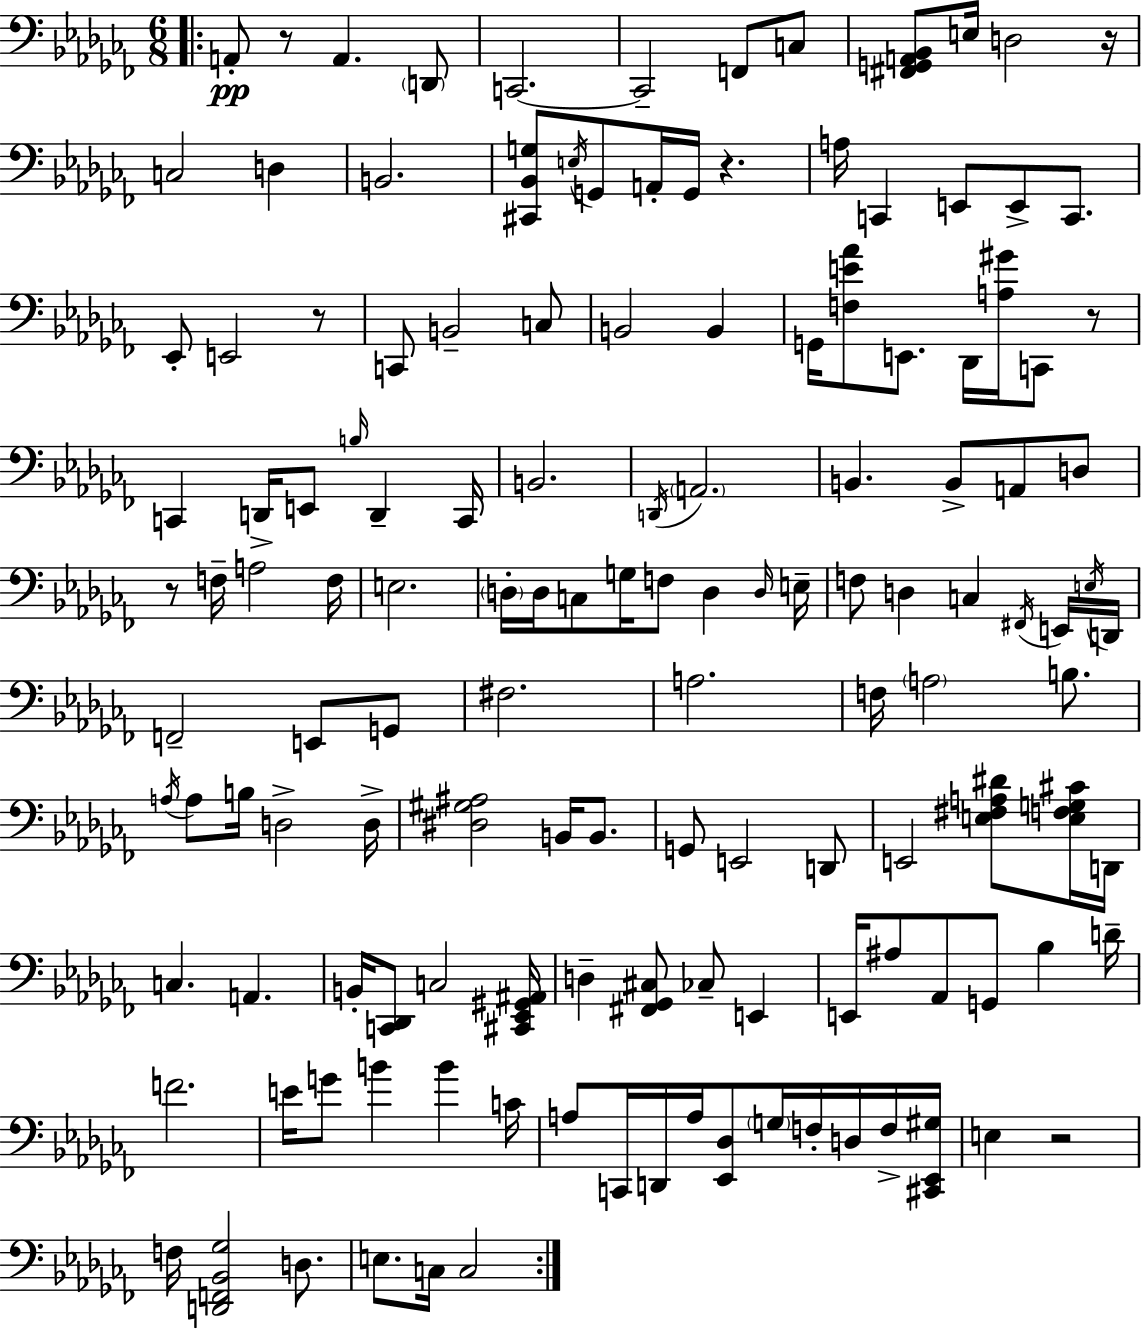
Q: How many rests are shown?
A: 7